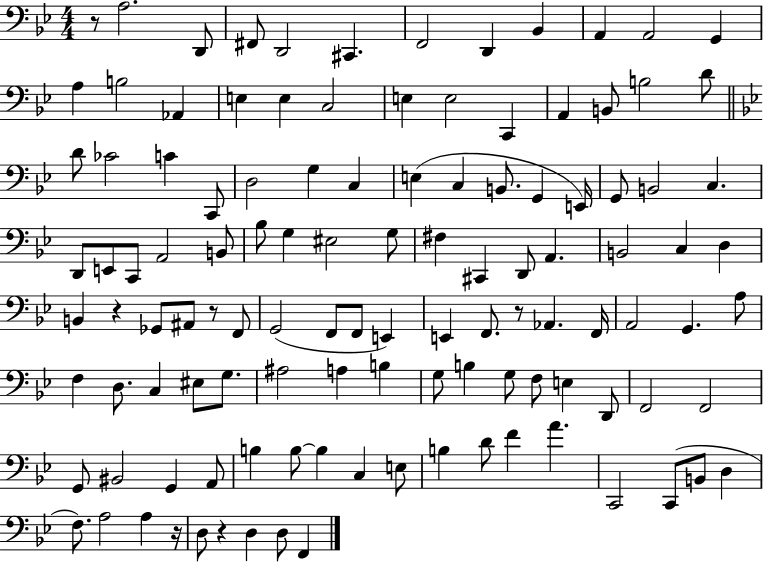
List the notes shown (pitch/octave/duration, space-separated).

R/e A3/h. D2/e F#2/e D2/h C#2/q. F2/h D2/q Bb2/q A2/q A2/h G2/q A3/q B3/h Ab2/q E3/q E3/q C3/h E3/q E3/h C2/q A2/q B2/e B3/h D4/e D4/e Cb4/h C4/q C2/e D3/h G3/q C3/q E3/q C3/q B2/e. G2/q E2/s G2/e B2/h C3/q. D2/e E2/e C2/e A2/h B2/e Bb3/e G3/q E#3/h G3/e F#3/q C#2/q D2/e A2/q. B2/h C3/q D3/q B2/q R/q Gb2/e A#2/e R/e F2/e G2/h F2/e F2/e E2/q E2/q F2/e. R/e Ab2/q. F2/s A2/h G2/q. A3/e F3/q D3/e. C3/q E#3/e G3/e. A#3/h A3/q B3/q G3/e B3/q G3/e F3/e E3/q D2/e F2/h F2/h G2/e B#2/h G2/q A2/e B3/q B3/e B3/q C3/q E3/e B3/q D4/e F4/q A4/q. C2/h C2/e B2/e D3/q F3/e. A3/h A3/q R/s D3/e R/q D3/q D3/e F2/q